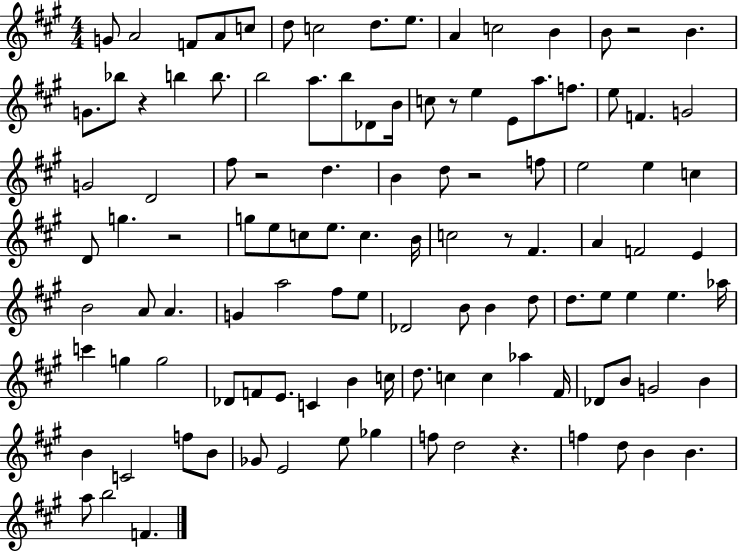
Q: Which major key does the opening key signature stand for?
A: A major